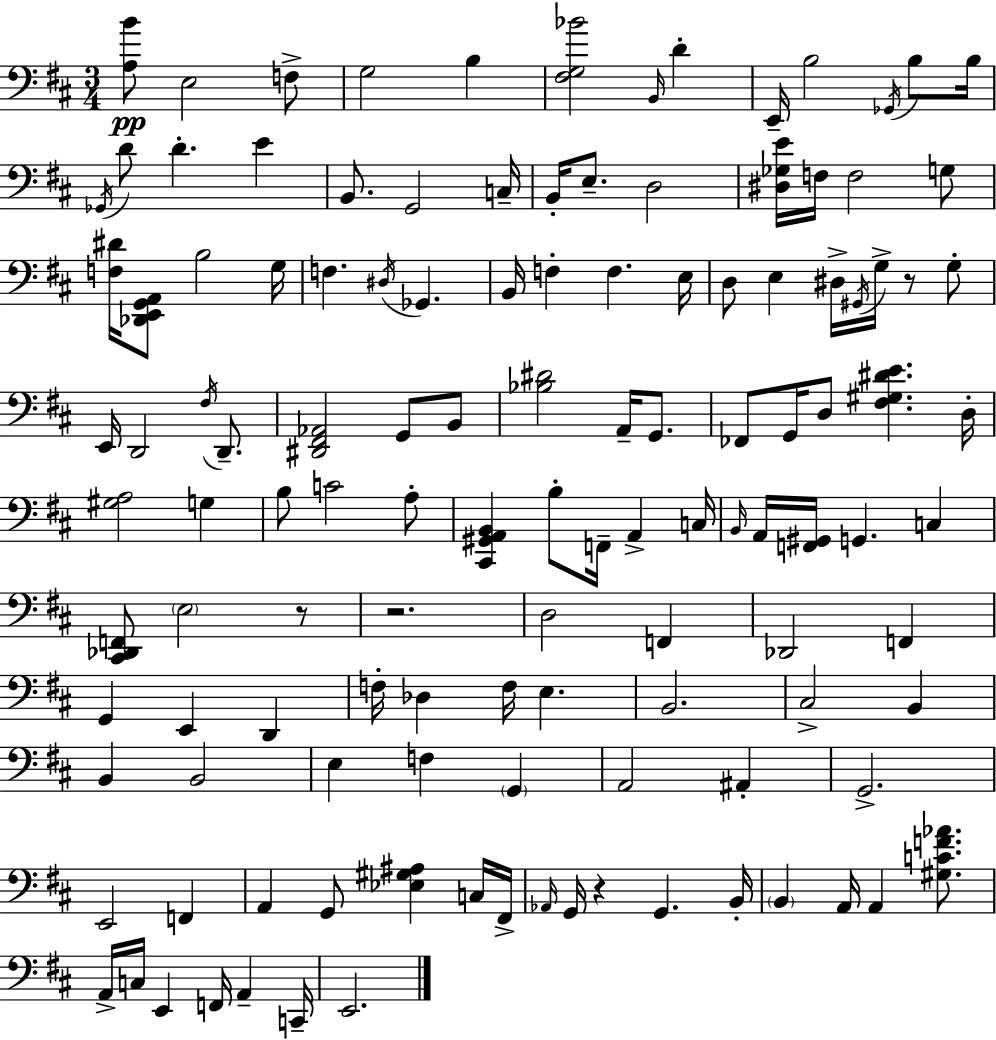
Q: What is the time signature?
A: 3/4